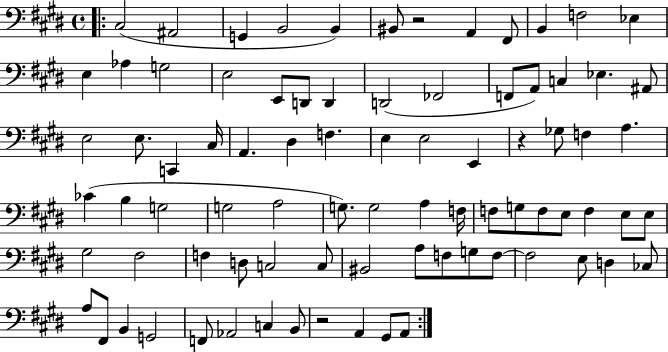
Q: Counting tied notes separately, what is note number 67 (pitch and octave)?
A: E3